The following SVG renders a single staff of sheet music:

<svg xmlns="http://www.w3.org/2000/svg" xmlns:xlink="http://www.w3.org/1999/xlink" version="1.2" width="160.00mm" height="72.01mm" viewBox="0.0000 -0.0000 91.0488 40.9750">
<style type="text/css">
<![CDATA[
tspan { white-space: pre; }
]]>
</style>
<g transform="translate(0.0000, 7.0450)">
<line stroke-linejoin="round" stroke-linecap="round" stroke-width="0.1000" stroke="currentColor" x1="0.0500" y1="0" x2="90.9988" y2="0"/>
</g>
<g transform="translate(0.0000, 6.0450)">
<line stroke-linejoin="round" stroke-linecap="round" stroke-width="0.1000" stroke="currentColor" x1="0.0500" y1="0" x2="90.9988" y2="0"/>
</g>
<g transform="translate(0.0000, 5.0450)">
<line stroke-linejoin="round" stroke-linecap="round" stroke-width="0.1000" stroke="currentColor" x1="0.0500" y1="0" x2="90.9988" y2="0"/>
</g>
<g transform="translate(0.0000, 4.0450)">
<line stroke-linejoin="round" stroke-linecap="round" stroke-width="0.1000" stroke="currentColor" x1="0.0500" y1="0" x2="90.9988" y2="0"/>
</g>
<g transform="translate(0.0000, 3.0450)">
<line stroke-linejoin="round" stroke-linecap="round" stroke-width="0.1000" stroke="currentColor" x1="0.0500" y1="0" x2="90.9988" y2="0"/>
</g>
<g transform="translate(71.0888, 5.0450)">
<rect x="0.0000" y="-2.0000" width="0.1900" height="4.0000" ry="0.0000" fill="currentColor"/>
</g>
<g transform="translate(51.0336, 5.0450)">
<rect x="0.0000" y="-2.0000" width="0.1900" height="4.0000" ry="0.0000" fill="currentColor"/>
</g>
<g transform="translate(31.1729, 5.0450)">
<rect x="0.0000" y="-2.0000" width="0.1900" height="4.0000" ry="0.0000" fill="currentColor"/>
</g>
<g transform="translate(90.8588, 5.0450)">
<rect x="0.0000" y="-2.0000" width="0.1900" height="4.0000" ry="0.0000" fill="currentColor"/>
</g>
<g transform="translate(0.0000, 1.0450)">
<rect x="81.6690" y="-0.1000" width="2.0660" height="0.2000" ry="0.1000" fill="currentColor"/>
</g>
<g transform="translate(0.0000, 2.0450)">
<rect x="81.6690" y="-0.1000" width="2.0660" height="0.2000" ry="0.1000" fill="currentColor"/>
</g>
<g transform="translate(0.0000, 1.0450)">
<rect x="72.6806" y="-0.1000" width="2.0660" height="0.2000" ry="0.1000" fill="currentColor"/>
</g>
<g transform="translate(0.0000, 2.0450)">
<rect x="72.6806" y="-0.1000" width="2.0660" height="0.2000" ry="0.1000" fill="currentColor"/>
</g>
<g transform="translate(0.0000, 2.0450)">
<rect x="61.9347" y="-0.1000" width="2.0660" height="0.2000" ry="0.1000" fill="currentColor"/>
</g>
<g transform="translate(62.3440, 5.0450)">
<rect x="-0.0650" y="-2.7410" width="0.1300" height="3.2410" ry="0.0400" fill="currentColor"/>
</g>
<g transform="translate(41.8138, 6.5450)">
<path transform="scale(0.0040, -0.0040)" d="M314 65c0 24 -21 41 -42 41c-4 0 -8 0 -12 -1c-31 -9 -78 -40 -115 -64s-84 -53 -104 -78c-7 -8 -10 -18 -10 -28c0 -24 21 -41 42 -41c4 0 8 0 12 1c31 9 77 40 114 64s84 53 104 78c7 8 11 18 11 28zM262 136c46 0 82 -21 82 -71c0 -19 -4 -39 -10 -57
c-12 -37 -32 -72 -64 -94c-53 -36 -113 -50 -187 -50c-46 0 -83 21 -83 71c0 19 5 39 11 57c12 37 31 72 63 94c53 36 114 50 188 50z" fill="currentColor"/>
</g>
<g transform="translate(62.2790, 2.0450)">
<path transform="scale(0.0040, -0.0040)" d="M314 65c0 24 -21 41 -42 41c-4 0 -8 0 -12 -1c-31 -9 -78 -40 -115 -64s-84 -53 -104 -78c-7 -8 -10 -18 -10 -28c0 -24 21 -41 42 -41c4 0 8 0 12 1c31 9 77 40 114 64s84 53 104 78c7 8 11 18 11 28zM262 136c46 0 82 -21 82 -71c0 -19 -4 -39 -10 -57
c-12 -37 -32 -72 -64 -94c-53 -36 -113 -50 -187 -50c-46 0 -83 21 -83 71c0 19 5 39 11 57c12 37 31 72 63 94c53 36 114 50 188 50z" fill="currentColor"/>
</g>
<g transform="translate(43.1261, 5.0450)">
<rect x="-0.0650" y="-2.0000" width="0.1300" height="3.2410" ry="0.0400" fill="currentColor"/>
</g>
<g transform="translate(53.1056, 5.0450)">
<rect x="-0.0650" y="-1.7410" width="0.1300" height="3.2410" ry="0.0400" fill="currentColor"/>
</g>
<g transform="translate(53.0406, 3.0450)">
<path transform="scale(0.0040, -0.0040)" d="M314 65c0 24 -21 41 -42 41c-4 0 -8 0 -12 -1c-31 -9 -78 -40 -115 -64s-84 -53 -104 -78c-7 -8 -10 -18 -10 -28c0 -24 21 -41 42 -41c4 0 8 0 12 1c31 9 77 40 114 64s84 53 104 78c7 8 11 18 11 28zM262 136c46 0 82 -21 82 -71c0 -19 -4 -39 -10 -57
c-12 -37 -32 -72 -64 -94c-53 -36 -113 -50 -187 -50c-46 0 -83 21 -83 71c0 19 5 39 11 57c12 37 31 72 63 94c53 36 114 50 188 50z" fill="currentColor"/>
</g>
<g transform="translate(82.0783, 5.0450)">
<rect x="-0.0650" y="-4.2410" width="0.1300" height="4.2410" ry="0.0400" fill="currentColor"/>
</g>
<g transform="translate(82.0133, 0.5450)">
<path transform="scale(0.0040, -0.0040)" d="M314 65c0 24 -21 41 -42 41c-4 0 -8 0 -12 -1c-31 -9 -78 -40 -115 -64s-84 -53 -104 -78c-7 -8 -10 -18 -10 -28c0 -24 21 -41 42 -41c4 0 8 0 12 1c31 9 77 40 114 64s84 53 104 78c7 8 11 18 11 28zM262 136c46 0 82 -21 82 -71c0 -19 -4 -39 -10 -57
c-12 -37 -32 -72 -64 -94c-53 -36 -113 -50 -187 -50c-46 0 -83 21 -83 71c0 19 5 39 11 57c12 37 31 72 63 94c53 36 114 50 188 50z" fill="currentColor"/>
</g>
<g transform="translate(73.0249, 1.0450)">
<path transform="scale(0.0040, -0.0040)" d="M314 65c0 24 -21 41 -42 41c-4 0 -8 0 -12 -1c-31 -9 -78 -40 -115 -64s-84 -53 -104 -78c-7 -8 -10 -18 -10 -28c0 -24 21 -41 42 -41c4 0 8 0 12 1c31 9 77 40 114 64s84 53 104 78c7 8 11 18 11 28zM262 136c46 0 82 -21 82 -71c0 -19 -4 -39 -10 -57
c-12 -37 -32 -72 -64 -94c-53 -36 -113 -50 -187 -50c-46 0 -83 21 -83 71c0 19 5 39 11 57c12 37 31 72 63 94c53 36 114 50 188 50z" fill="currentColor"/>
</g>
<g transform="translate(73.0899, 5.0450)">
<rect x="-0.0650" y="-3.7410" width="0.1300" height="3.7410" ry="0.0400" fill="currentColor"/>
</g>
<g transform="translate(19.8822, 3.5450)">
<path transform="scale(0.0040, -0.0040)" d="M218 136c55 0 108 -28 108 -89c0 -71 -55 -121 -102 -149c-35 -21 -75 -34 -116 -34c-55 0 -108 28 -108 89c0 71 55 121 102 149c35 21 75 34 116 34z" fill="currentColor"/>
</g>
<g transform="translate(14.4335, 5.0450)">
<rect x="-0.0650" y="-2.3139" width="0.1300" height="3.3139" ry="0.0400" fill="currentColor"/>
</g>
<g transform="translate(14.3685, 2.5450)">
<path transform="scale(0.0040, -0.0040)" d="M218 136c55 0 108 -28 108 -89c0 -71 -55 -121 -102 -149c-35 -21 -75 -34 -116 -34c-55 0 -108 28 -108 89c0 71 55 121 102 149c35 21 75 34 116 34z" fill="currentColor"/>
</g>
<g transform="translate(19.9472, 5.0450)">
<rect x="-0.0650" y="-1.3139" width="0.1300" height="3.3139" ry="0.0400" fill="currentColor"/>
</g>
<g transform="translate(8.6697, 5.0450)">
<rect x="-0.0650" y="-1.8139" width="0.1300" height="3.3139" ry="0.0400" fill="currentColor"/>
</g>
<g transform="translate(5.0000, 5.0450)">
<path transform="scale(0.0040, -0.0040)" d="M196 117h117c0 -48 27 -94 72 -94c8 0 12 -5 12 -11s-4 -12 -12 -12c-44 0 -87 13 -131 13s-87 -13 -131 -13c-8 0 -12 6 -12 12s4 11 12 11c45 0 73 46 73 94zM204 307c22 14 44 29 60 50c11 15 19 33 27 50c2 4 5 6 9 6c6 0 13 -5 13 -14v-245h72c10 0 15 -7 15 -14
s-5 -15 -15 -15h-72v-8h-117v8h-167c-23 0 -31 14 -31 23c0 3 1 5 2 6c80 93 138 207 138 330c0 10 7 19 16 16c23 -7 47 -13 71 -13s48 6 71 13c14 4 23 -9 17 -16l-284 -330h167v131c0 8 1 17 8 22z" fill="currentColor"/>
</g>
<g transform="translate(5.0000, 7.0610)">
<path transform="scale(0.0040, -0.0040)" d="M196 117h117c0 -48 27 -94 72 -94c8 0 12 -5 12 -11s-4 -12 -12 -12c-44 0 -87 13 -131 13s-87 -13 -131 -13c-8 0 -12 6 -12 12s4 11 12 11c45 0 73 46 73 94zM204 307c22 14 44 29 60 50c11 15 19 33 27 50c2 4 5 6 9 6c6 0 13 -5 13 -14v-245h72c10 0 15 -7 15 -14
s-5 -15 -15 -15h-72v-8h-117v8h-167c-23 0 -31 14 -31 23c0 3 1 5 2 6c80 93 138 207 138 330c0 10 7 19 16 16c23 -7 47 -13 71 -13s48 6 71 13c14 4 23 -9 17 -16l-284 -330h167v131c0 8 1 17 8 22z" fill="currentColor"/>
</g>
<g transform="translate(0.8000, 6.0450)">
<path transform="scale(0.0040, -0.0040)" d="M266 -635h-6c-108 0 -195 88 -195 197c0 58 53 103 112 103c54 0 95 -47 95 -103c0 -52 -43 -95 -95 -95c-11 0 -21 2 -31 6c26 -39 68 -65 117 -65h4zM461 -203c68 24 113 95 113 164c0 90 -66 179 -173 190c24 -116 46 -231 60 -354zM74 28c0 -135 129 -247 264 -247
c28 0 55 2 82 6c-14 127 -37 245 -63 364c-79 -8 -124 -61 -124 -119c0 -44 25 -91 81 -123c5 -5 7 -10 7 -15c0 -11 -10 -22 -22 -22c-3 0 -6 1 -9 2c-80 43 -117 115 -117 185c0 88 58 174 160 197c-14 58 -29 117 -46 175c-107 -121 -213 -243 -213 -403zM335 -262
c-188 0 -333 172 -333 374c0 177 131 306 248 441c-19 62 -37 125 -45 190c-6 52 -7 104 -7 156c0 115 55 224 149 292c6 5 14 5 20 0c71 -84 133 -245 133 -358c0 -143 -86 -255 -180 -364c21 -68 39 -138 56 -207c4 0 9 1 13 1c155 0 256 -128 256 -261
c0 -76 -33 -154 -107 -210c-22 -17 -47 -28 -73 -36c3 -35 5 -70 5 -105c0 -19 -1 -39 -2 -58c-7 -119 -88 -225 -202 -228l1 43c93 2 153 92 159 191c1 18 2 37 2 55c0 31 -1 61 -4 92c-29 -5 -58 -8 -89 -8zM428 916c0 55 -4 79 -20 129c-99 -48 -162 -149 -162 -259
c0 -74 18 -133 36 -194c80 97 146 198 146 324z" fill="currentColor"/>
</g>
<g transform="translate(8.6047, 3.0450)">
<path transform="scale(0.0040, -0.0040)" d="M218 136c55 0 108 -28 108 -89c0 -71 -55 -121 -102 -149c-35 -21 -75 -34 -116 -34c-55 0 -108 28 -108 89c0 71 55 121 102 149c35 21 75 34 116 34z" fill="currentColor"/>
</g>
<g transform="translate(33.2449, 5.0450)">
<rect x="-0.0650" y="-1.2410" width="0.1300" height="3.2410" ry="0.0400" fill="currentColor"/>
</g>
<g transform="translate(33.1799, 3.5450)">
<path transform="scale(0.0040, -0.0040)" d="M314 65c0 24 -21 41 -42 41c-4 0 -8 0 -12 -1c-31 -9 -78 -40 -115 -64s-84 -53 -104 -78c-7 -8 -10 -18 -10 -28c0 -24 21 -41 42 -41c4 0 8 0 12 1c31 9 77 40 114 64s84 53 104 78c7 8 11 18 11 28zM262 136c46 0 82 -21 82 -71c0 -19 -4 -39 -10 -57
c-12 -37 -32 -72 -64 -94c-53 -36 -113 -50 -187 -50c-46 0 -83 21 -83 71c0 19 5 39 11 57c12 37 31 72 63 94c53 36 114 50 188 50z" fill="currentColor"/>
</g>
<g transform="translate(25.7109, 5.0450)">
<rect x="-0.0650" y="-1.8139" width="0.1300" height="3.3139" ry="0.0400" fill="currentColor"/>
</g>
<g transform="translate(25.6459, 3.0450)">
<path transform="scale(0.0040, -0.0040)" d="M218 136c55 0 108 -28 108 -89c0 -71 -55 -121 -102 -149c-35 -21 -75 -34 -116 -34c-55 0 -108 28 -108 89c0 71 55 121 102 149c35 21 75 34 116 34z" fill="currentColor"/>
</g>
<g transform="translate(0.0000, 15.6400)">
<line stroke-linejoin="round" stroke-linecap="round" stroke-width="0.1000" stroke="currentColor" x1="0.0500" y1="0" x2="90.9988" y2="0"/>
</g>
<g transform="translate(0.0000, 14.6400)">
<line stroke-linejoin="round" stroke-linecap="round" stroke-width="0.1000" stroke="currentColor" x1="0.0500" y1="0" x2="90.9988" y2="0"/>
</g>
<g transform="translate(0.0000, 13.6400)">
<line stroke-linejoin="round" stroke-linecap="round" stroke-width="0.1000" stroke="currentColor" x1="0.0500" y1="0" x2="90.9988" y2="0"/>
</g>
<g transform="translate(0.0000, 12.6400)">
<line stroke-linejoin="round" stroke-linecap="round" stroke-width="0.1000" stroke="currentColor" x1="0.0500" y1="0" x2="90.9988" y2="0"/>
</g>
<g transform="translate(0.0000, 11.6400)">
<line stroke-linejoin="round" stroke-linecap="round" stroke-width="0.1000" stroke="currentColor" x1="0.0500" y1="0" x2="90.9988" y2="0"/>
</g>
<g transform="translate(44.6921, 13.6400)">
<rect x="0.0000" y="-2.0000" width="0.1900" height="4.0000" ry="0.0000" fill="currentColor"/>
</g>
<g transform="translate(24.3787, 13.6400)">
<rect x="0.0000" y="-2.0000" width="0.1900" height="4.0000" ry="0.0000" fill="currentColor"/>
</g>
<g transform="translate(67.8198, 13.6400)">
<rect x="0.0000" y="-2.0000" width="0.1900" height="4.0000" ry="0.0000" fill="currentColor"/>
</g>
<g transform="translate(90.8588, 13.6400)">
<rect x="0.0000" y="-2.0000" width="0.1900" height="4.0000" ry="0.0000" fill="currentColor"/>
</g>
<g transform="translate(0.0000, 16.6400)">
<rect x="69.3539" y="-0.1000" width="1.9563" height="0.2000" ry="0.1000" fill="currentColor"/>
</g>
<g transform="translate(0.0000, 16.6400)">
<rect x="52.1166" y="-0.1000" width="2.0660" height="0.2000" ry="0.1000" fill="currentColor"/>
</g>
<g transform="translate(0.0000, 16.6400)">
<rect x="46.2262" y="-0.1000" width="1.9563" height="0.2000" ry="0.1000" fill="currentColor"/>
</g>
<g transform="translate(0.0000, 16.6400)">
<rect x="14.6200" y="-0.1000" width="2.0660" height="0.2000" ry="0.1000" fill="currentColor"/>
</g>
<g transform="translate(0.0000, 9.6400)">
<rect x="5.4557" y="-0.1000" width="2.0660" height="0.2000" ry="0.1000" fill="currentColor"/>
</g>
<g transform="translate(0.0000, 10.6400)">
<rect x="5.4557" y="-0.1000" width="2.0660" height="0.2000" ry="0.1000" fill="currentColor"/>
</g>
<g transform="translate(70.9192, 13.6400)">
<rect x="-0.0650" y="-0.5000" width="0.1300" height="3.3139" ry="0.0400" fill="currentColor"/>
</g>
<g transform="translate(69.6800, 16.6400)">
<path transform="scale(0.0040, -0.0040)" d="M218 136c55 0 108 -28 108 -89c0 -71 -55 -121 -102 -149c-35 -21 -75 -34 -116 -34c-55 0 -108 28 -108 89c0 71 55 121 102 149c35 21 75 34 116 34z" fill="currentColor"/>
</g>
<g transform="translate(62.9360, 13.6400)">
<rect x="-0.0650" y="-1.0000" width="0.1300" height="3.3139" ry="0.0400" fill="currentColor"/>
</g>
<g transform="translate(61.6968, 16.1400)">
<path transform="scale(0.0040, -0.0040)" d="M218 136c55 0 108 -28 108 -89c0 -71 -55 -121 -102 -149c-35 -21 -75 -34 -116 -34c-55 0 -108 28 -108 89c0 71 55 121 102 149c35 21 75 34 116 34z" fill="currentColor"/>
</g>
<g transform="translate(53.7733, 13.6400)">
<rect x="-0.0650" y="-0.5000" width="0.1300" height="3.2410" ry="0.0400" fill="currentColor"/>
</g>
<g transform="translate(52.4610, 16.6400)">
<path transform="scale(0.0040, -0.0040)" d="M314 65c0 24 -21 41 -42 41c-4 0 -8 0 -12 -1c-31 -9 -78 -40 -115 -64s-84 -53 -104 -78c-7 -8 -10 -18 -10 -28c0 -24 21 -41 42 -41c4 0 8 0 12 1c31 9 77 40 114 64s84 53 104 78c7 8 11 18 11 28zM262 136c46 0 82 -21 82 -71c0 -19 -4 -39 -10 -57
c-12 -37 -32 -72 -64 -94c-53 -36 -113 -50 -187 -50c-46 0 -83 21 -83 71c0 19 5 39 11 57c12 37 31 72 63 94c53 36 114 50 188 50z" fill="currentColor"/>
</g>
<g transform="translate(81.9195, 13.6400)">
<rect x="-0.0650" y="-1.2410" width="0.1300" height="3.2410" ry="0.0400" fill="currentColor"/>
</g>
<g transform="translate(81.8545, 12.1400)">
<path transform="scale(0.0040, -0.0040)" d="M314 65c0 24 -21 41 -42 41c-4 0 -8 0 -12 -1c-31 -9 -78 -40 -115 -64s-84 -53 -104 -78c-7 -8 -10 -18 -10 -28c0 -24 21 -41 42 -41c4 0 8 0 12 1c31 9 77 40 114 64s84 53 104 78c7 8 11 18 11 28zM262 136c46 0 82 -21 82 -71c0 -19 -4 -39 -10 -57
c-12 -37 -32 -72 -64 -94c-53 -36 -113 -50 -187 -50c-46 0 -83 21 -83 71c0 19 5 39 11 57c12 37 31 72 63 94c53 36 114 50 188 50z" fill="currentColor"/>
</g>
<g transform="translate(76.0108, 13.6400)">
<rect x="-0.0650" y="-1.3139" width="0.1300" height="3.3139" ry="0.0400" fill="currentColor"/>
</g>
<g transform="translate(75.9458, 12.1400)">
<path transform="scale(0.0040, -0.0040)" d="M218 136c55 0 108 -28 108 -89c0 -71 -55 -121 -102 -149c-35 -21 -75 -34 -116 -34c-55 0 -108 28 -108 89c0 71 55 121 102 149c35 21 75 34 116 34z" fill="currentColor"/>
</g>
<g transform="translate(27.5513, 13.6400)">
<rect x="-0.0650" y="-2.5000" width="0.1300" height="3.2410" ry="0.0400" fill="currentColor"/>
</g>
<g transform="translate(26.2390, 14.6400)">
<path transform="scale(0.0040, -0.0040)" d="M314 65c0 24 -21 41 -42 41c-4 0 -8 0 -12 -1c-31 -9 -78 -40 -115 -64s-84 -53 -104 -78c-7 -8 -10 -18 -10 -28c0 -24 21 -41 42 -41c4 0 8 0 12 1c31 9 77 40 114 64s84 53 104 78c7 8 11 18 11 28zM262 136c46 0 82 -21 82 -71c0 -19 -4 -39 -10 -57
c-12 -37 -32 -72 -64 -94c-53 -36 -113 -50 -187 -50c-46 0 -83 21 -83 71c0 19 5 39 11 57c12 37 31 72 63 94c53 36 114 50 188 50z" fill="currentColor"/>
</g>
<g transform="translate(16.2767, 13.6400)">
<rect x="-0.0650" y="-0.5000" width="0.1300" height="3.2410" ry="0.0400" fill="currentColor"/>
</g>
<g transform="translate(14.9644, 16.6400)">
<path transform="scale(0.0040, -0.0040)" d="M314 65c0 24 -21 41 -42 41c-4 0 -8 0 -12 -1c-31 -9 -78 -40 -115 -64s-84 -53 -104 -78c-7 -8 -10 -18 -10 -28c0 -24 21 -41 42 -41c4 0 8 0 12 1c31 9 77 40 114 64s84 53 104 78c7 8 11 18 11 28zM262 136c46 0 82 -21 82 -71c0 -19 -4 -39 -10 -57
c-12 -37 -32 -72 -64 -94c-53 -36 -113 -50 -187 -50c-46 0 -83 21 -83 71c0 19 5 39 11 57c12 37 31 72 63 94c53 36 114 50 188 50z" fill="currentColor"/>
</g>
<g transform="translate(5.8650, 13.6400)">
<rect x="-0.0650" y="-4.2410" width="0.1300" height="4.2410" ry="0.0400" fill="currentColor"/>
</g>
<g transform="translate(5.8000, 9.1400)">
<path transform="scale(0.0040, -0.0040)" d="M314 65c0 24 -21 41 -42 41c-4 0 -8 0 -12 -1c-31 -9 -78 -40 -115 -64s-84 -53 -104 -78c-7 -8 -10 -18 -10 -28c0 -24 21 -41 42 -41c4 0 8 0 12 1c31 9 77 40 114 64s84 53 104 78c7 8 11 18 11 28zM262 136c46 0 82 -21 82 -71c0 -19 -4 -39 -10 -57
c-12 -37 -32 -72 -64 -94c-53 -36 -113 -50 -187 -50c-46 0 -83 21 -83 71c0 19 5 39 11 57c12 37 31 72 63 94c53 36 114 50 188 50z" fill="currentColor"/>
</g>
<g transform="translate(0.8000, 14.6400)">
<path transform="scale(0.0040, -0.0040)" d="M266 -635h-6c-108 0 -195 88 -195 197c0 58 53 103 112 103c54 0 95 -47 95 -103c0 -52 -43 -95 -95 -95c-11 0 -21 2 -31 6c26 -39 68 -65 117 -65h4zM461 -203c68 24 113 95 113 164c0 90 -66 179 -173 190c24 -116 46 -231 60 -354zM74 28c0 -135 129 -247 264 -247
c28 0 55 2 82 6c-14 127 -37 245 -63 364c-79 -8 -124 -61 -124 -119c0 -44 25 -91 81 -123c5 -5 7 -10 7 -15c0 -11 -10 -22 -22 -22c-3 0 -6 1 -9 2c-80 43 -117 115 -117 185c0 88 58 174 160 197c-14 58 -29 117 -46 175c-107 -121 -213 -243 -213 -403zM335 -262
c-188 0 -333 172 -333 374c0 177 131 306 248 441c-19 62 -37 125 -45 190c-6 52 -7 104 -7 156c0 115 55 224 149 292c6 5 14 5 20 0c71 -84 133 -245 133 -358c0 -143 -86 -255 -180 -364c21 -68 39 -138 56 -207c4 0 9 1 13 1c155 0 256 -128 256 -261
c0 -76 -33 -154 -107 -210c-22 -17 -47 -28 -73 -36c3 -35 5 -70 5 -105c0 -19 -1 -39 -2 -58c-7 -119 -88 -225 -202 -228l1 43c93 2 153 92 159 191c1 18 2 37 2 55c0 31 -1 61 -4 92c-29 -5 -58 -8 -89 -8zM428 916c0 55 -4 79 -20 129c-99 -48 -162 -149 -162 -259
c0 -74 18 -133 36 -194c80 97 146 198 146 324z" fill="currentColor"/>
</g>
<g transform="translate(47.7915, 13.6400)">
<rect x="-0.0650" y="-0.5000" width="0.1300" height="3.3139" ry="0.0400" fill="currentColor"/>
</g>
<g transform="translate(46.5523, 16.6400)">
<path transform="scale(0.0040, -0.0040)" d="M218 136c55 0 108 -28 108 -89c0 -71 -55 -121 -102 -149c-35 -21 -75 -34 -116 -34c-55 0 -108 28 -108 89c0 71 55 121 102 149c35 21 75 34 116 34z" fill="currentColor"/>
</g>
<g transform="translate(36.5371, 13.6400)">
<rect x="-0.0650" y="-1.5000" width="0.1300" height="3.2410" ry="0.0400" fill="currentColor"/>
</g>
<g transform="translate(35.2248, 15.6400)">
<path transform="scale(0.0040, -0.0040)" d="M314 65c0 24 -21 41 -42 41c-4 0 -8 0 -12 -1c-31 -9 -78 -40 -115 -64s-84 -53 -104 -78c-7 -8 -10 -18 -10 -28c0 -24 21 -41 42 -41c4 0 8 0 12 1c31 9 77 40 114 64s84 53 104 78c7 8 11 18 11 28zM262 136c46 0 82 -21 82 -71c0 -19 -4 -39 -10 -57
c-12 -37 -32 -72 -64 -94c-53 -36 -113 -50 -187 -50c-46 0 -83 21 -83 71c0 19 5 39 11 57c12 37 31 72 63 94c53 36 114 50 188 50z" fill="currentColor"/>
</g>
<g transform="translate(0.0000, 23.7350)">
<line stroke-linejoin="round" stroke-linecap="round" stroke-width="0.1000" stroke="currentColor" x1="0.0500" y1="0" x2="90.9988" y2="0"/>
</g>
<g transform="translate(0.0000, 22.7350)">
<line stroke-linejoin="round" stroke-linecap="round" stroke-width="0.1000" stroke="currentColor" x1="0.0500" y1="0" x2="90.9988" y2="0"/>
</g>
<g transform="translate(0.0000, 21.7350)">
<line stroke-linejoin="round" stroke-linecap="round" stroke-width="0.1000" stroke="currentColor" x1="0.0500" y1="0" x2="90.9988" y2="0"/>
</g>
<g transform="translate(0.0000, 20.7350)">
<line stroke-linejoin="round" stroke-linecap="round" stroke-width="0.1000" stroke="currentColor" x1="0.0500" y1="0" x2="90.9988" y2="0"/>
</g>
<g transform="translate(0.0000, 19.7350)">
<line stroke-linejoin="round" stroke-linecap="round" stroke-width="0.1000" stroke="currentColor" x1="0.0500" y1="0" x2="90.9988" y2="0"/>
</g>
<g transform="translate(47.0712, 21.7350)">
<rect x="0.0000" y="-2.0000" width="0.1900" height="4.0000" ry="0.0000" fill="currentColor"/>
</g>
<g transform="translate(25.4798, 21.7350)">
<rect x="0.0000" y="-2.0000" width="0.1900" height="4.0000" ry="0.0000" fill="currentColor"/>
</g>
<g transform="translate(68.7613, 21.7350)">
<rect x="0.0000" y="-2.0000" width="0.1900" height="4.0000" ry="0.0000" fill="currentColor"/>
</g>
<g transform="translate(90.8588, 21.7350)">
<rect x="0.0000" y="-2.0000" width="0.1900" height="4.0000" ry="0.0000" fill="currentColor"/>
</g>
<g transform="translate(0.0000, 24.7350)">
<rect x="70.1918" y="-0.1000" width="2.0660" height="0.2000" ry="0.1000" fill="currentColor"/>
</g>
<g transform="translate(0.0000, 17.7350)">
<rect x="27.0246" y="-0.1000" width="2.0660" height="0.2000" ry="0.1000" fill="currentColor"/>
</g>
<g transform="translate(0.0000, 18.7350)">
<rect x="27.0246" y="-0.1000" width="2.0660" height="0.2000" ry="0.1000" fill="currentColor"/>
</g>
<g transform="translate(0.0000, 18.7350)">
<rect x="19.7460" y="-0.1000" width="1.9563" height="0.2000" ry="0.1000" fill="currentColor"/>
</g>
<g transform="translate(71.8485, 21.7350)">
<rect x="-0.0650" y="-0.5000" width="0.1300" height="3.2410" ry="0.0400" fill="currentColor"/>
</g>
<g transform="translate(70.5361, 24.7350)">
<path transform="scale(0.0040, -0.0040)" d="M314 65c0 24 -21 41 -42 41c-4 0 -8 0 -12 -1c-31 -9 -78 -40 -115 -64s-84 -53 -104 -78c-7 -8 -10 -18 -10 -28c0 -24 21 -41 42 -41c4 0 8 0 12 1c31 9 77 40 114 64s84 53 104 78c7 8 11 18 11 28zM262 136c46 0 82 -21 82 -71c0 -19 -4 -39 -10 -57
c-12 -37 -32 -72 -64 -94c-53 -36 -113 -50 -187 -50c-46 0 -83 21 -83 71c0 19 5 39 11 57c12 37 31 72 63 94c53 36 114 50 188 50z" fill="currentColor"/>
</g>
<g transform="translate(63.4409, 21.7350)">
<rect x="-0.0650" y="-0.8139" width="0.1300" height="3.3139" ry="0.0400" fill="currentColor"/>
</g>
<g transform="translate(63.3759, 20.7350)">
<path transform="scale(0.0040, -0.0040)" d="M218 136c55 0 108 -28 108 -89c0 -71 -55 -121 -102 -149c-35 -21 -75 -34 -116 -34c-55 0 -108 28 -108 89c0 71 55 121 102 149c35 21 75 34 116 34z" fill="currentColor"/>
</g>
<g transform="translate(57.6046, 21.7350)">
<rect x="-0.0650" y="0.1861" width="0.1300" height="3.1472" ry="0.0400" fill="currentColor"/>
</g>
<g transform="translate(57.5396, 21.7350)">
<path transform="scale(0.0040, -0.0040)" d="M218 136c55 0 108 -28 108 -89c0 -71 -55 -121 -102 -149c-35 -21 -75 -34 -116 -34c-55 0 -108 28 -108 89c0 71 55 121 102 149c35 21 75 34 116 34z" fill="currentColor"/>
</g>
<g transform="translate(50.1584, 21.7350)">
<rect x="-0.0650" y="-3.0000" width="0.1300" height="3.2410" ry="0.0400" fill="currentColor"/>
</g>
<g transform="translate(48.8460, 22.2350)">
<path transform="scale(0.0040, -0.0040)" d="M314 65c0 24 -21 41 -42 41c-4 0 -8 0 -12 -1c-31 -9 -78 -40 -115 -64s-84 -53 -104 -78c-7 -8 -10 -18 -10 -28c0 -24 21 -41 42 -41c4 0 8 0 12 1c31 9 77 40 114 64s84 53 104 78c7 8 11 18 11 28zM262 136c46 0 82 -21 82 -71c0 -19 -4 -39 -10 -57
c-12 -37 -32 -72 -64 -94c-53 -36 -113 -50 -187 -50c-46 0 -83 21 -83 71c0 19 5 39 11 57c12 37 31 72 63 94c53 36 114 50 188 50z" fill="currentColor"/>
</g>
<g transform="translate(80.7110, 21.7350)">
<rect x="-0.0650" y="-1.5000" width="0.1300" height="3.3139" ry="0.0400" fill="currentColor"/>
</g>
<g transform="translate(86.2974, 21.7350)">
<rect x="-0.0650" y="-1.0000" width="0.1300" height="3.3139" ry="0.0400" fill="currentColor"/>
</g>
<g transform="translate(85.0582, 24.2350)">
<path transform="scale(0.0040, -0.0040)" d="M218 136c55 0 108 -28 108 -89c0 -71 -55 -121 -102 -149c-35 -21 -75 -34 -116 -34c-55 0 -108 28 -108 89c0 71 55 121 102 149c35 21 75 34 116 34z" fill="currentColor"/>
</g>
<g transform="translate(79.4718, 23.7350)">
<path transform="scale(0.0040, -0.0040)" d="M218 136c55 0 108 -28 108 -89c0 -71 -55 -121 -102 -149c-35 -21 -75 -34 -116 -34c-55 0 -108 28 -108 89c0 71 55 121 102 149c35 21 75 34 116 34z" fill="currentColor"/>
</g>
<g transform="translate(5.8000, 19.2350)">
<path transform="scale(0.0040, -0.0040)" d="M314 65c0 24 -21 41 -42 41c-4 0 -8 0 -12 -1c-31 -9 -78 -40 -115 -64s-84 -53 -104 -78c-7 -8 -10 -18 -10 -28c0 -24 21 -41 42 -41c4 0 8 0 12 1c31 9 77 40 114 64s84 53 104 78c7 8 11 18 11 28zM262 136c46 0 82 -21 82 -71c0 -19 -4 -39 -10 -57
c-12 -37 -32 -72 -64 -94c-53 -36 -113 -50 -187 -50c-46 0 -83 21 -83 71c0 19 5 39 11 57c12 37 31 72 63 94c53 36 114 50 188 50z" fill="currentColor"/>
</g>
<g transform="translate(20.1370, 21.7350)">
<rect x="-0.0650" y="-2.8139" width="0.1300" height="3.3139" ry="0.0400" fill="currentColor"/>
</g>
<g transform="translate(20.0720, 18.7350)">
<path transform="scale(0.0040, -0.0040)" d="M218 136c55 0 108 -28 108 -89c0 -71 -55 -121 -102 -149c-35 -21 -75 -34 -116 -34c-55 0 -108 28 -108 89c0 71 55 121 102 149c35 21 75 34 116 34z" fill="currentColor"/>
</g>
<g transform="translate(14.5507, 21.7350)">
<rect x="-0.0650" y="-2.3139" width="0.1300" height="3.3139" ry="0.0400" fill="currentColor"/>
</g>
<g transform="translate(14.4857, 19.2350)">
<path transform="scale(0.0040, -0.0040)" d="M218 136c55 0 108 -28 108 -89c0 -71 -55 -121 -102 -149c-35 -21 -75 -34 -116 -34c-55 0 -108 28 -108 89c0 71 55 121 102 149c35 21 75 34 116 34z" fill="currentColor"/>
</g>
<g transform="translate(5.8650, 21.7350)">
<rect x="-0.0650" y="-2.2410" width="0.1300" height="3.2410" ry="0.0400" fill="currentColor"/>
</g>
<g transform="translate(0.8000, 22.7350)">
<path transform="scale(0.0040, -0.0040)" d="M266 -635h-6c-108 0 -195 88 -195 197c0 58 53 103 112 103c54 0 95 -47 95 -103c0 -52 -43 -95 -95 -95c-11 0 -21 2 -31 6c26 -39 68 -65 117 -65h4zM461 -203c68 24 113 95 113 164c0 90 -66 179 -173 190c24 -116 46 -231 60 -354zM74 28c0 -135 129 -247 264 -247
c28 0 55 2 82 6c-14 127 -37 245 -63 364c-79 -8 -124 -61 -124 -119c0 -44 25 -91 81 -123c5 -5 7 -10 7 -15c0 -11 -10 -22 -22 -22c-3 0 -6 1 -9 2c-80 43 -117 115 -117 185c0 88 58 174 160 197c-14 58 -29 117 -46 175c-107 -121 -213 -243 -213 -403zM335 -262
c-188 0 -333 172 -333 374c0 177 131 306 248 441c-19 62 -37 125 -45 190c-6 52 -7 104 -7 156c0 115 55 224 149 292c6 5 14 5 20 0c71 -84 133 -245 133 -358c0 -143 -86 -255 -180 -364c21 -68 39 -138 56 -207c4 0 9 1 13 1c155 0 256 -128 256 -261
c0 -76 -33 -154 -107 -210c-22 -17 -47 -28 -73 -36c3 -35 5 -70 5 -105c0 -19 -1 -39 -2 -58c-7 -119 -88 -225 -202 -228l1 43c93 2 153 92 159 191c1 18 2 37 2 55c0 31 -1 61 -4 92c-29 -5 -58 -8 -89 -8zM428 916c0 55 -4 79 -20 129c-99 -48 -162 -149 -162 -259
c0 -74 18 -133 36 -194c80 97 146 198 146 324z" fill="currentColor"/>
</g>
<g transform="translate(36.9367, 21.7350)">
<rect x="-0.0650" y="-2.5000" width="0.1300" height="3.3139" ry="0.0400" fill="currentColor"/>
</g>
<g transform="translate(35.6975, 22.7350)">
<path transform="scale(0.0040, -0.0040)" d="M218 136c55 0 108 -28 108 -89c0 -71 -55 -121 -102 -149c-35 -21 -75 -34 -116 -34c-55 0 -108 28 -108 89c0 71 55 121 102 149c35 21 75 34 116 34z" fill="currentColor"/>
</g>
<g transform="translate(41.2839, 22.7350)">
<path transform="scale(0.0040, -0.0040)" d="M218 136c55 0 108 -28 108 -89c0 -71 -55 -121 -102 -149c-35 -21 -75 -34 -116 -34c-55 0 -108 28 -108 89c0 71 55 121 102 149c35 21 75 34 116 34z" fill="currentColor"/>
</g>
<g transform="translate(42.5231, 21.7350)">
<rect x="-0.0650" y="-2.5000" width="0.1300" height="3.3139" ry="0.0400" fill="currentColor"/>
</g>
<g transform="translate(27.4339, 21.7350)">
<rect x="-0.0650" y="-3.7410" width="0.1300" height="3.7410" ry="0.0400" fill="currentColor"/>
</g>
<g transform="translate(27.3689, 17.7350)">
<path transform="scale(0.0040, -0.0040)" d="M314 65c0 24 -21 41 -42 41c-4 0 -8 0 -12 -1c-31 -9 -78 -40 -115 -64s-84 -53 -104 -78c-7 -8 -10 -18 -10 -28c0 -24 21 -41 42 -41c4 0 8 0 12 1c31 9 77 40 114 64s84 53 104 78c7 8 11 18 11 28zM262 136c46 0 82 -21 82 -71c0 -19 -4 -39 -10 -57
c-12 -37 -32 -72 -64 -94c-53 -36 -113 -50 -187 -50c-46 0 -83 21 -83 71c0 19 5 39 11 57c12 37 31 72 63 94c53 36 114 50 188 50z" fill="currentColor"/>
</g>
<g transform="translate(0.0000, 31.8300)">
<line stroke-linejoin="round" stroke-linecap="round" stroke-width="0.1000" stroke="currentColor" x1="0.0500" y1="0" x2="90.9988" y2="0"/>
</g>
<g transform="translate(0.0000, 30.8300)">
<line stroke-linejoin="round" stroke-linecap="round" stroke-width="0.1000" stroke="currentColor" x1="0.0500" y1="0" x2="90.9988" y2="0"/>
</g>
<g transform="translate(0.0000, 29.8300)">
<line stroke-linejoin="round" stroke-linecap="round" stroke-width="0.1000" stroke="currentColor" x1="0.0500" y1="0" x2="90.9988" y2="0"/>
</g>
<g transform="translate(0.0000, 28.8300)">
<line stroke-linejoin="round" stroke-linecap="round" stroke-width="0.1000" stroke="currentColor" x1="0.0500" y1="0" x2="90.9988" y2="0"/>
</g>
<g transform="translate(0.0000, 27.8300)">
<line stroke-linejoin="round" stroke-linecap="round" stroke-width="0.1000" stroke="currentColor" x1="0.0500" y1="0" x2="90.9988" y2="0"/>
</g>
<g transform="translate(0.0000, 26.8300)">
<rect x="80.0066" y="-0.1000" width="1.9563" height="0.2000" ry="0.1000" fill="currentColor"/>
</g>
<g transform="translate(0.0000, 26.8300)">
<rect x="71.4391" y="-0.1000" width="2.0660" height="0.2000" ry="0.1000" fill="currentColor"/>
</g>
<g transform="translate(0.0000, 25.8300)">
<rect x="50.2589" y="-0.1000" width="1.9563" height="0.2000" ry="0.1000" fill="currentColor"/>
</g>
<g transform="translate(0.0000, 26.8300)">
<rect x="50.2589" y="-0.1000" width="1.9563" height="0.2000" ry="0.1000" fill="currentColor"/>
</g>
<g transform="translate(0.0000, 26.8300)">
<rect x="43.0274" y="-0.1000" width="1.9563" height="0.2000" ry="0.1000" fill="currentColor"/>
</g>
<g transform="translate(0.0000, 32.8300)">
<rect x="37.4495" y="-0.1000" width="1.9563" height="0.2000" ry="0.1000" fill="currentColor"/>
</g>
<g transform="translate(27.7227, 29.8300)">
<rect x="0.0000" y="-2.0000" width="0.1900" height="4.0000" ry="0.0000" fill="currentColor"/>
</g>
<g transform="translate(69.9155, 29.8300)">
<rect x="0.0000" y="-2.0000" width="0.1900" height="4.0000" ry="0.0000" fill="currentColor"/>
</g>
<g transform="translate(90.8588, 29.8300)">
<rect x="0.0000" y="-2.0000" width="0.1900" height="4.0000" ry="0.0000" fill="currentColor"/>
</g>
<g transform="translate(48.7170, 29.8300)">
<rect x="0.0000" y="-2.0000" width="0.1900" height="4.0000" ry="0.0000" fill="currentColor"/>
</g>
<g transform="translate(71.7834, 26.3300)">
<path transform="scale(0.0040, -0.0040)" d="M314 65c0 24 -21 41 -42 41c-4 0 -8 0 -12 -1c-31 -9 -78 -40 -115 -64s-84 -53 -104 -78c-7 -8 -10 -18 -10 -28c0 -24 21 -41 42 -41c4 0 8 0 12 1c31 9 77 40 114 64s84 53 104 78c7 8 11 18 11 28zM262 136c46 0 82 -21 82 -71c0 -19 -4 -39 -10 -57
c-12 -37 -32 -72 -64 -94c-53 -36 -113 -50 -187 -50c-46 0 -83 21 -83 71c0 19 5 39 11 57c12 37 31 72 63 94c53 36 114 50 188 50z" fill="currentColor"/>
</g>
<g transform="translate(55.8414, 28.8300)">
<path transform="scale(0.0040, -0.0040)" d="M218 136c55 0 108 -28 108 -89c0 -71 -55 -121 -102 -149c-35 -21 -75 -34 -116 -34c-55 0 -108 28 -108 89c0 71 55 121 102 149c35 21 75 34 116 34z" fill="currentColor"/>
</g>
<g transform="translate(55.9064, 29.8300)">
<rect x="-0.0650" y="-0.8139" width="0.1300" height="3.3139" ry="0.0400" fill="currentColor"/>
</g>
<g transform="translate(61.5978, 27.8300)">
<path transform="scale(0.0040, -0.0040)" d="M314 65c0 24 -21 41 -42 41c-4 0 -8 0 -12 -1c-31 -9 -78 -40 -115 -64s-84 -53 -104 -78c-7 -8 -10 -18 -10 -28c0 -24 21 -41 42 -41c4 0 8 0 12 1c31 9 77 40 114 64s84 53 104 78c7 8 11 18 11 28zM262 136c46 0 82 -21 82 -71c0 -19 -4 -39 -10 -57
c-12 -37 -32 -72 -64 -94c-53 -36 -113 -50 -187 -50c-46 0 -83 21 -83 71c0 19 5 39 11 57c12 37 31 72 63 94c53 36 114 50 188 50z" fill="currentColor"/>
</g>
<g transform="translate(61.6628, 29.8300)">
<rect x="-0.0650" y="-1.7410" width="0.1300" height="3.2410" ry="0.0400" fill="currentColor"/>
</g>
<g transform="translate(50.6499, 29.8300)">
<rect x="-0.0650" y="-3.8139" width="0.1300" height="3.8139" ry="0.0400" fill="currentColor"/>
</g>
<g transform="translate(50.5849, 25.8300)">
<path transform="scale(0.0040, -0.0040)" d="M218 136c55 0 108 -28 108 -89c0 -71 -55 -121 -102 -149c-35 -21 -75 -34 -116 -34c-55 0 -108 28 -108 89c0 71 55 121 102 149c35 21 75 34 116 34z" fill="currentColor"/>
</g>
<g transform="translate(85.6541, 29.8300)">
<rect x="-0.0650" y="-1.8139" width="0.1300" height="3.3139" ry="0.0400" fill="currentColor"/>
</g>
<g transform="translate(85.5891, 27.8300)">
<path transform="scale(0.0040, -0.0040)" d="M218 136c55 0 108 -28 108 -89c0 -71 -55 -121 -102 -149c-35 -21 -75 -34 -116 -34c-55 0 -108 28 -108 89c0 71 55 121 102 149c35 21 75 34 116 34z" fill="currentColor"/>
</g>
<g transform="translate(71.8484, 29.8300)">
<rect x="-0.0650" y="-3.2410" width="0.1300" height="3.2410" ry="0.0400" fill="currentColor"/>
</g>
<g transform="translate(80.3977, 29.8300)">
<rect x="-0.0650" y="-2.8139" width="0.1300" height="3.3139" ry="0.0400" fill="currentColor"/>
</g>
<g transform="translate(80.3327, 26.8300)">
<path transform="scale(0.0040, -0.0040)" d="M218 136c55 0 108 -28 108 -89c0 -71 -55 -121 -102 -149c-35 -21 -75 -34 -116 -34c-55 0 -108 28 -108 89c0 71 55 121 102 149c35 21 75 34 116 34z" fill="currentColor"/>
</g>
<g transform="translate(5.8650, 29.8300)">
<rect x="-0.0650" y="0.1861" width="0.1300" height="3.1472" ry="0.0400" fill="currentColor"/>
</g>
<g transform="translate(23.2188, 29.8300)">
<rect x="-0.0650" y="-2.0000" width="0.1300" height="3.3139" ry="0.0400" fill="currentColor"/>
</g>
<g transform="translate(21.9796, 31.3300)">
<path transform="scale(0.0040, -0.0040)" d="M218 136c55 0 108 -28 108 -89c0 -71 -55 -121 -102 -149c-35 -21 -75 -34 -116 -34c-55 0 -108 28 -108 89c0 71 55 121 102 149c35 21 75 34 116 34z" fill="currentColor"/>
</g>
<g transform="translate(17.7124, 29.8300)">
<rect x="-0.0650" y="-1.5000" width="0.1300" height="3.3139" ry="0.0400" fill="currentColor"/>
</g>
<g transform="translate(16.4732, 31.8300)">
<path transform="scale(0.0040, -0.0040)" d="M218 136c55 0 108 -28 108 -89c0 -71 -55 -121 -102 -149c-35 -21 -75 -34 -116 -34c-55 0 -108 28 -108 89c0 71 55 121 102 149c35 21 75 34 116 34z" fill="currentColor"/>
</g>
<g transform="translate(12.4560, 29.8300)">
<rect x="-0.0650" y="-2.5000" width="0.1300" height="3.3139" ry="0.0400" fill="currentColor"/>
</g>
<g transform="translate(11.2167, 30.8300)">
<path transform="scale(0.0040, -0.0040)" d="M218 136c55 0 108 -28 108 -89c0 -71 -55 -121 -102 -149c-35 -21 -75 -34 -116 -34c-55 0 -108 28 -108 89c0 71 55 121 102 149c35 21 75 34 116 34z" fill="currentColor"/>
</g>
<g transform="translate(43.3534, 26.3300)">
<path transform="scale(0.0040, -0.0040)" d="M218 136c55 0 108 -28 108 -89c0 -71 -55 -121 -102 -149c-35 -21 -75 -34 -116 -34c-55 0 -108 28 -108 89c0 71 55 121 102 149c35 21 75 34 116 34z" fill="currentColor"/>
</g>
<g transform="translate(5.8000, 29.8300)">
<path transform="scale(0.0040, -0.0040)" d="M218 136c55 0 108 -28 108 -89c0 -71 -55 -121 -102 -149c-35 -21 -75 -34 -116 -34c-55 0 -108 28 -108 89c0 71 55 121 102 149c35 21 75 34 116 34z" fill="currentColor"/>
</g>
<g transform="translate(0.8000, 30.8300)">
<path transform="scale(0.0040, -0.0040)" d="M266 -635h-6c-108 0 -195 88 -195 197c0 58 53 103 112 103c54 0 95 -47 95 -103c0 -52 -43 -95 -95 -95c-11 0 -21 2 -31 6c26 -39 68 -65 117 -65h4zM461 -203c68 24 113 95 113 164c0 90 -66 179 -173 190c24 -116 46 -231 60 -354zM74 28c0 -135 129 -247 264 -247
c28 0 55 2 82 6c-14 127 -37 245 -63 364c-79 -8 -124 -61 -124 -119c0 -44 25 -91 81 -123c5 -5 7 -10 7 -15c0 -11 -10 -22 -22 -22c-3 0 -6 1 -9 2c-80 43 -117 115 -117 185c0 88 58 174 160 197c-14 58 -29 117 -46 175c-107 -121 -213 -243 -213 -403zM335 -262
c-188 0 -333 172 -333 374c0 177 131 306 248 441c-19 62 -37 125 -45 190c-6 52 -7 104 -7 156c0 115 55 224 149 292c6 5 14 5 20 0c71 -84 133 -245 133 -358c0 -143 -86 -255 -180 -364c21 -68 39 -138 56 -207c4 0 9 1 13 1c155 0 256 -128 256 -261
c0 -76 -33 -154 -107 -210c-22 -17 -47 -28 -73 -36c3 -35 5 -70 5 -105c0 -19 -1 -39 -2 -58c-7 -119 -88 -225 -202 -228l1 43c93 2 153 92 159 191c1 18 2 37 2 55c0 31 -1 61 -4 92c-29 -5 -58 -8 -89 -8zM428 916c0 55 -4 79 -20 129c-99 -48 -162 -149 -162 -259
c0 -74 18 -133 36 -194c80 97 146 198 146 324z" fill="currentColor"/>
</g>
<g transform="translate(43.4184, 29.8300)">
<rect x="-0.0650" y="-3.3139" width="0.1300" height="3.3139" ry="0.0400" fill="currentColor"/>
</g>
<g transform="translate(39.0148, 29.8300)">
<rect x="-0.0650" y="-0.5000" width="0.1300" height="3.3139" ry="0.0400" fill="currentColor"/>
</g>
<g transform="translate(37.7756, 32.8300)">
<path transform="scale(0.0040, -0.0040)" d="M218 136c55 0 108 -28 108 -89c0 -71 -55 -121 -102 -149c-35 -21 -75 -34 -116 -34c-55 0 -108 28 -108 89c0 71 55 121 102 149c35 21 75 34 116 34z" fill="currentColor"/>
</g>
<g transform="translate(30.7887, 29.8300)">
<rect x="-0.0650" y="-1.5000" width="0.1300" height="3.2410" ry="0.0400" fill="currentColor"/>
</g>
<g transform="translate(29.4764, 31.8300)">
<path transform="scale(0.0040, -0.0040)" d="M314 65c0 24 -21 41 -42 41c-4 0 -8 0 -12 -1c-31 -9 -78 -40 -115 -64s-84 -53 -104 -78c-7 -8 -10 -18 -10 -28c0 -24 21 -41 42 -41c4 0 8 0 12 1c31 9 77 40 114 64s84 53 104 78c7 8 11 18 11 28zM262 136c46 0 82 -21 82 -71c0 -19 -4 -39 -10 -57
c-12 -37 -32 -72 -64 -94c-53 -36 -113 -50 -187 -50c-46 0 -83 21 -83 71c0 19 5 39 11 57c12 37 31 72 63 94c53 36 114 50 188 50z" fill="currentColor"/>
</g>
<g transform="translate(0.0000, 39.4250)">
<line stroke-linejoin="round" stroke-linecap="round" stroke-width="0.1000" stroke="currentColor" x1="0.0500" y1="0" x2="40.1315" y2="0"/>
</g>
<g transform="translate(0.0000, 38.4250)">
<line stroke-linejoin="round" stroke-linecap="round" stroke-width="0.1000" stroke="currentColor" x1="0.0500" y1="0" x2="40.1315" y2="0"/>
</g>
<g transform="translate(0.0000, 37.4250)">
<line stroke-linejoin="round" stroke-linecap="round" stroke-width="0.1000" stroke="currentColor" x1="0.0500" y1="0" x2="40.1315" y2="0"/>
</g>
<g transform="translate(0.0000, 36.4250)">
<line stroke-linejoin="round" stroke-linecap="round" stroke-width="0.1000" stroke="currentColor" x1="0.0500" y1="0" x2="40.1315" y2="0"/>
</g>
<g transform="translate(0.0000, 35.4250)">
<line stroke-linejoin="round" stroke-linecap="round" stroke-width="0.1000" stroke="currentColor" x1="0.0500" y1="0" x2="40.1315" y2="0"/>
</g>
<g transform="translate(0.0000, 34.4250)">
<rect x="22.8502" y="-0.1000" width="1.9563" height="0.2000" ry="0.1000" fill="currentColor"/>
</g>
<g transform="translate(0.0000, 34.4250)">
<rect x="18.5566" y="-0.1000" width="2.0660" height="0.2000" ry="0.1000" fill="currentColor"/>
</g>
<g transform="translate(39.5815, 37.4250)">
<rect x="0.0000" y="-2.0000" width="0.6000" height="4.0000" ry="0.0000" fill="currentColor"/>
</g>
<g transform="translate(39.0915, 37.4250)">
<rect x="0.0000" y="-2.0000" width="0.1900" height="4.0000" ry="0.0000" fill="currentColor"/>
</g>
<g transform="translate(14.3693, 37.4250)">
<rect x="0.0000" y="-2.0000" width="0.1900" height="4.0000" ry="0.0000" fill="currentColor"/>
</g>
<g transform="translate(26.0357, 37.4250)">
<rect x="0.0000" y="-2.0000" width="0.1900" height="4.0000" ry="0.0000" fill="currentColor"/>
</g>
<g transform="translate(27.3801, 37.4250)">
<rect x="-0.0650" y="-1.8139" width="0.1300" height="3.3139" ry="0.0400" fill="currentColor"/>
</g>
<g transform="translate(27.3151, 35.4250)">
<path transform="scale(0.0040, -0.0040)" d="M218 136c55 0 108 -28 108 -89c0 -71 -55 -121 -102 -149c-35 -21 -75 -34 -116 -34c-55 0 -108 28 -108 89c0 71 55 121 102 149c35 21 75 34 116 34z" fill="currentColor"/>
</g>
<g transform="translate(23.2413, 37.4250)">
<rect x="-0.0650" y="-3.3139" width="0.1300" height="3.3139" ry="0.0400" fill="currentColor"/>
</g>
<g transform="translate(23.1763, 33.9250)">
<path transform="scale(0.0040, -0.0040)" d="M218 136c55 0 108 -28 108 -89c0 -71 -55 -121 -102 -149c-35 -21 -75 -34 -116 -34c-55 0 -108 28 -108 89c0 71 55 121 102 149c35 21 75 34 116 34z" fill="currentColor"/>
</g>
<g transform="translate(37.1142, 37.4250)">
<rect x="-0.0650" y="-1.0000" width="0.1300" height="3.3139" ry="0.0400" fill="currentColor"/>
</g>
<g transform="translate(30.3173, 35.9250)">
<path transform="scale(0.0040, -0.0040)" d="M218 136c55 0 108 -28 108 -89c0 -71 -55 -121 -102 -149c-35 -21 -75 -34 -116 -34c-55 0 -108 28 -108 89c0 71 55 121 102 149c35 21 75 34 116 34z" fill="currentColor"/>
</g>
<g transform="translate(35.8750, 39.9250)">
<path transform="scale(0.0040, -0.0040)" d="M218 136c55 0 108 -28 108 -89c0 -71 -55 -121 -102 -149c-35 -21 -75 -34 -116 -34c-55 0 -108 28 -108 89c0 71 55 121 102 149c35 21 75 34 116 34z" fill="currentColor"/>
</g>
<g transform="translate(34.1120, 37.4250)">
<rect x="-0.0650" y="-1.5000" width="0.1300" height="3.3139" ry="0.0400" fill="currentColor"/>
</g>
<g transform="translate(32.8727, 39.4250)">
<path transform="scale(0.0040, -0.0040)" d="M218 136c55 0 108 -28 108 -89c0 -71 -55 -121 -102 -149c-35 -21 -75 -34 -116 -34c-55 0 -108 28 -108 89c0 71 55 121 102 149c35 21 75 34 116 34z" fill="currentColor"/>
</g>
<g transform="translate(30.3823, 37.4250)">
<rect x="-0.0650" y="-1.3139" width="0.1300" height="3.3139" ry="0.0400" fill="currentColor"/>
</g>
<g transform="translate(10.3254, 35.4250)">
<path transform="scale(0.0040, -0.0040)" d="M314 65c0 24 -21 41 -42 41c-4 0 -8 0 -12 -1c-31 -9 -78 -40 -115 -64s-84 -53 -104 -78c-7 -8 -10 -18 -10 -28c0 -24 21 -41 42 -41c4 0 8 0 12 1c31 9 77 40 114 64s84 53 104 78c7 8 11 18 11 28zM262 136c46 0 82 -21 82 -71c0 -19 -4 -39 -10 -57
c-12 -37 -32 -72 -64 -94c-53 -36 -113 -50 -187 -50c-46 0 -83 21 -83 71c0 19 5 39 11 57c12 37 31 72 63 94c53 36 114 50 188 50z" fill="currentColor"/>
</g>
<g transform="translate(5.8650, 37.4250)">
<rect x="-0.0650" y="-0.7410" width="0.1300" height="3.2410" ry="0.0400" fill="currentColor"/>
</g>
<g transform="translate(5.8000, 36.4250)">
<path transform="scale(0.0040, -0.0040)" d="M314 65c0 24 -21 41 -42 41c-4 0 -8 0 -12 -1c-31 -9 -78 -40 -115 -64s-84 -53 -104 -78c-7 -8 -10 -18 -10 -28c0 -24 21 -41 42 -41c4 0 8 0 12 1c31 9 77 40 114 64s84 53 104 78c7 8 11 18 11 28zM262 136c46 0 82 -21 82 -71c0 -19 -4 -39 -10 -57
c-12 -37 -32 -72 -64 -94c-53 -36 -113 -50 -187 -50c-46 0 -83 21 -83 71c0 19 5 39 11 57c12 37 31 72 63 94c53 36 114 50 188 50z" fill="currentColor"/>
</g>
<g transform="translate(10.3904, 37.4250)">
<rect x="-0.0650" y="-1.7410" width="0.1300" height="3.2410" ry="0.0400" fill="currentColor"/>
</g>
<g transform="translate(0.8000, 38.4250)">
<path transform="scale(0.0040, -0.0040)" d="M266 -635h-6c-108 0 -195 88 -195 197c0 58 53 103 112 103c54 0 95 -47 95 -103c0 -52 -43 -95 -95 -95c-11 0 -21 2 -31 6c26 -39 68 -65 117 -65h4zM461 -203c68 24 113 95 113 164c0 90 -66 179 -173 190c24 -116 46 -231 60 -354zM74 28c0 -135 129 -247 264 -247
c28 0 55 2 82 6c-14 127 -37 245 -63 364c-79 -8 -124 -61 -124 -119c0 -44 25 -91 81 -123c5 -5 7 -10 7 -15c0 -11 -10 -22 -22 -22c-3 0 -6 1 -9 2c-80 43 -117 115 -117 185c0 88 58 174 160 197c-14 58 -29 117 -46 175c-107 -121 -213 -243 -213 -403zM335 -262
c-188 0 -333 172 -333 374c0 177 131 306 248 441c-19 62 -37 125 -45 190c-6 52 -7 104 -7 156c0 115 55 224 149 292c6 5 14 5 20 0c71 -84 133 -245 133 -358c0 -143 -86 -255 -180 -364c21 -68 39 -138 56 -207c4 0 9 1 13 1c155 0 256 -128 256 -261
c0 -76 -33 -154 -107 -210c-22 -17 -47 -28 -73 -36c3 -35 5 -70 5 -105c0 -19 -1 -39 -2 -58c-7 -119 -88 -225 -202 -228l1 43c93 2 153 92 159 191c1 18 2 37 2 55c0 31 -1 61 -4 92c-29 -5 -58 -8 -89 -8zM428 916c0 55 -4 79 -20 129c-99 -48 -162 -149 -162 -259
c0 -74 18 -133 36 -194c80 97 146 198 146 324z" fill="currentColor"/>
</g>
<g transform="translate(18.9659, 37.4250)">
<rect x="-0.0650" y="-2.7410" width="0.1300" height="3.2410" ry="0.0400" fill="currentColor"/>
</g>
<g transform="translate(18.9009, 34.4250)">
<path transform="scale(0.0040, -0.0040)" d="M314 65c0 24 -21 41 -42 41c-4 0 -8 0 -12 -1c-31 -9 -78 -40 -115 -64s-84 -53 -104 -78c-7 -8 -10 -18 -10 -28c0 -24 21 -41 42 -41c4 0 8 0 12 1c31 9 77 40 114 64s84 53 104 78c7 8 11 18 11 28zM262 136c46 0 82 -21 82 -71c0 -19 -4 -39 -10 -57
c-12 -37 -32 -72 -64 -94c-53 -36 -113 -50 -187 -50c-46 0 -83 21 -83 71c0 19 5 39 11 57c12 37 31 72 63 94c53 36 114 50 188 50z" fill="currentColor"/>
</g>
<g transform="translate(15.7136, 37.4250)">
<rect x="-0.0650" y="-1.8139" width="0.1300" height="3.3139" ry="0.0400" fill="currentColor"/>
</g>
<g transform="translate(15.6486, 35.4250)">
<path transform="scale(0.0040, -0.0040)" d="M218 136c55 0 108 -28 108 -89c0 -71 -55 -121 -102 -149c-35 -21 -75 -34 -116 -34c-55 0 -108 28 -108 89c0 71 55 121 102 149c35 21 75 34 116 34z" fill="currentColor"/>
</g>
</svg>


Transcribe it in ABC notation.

X:1
T:
M:4/4
L:1/8
K:C
f2 g2 e2 f2 | e4 F4 | f4 a4 | c'4 d'4 |
d'4 C4 | G4 E4 | C2 C4 D2 | C2 e2 e4 |
g4 g2 a2 | c'4 G2 G2 | A4 B2 d2 | C4 E2 D2 |
B2 G2 E2 F2 | E4 C2 b2 | c'2 d2 f4 | b4 a2 f2 |
d4 f4 | f2 a4 b2 | f2 e2 E2 D2 |]